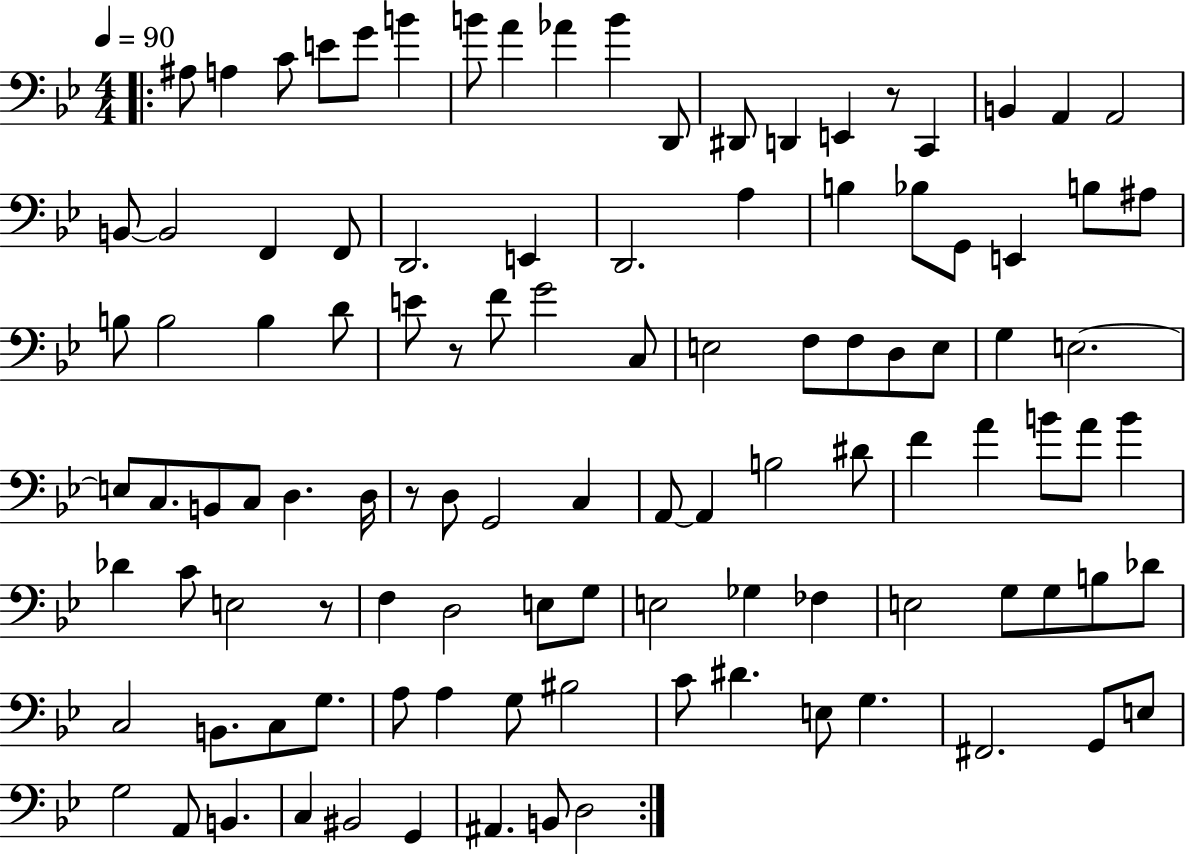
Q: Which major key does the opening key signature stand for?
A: Bb major